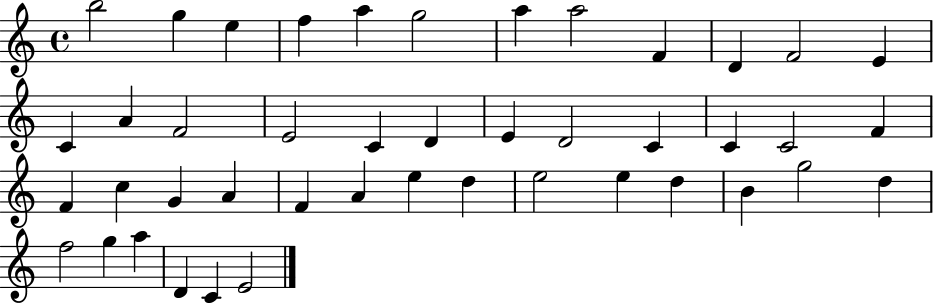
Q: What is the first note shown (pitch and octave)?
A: B5